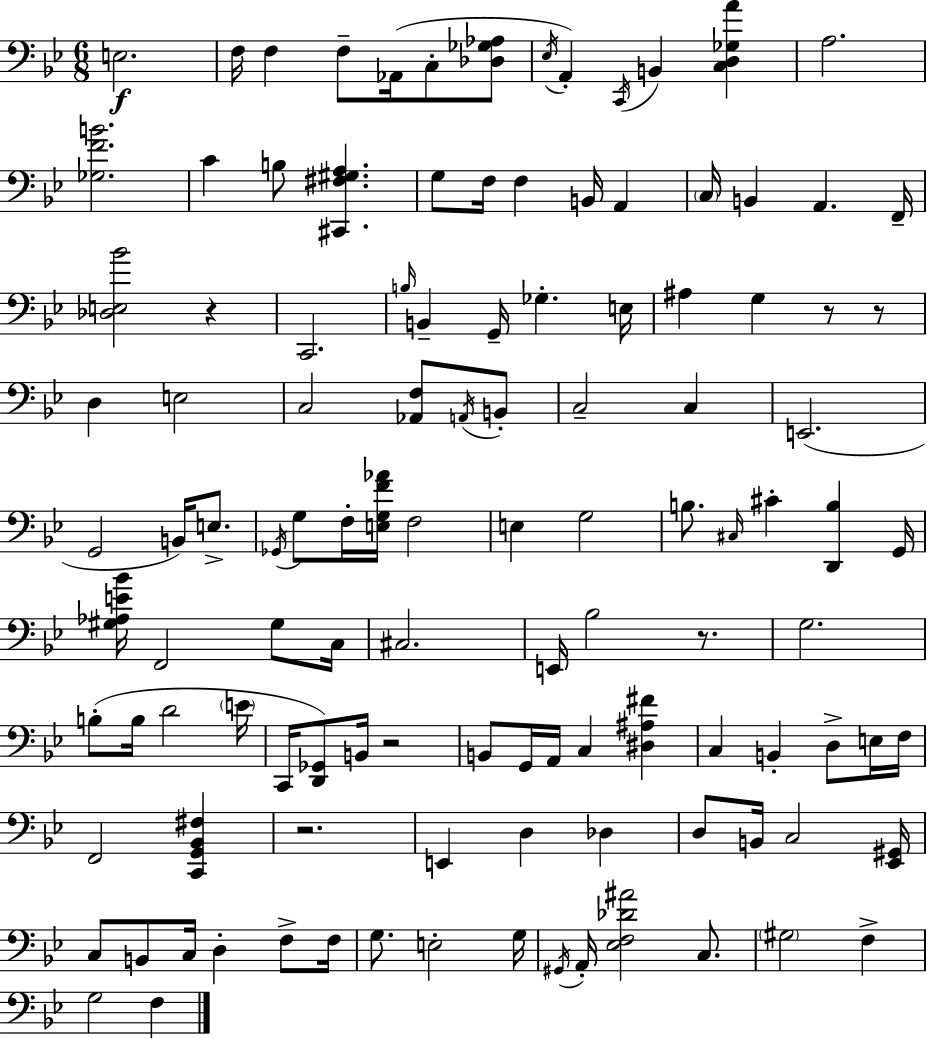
X:1
T:
M:6/8
L:1/8
K:Bb clef=bass
!f!=E,6 | F,/2 F,2 !tenuto!F, (_A,,/2 .C, [_D,_G,_A,] | {/E,/2} .A,,2) {/C,,/2} =B,,2 [C,D,_G,A]2 | A,6 |
[_G,F=B]6 | C2 =B, [^C,,^F,^G,A,]3 | G, F,/2 F,2 =B,,/2 A,,2 | C,/2 =B,,2 A,,3 !tenuto!F,,/2 |
[_D,=E,B]4 z2 | C,,6 | {=B,/2} !tenuto!=B,,2 !tenuto!G,,/2 ._G,3 =E,/2 | ^A,2 G,2 z z |
D,2 =E,4 | C,4 [_A,,F,] {/=A,,/2} .=B,, | !tenuto!C,4 C,2 | (=E,,6 |
G,,4 =B,,/2) !accent!=E,3/2 | {/_G,,/2} =G, .F,/2 [=E,=G,F_A]/2 F,4 | =E,2 G,4 | =B,3/2 {^C,/2} .^C2 [D,,=B,]2 G,,/2 |
[^G,_A,=EB]/2 F,,4 ^G, C,/2 | ^C,6 | =E,,/2 B,4 z3/2 | G,6 |
(.=B, =B,/2 D4 =E/2 | C,,/2 [D,,_G,,]) =B,,/2 z4 | =B,, G,,/2 A,,/2 C,2 [^D,^A,^F]2 | C,2 .=B,,2 !accent!D, =E,/2 F,/2 |
F,,4 [C,,G,,B,,^F,]2 | z6 | =E,,2 D,2 _D,2 | D, =B,,/2 C,4 [E,,^G,,]/2 |
C, =B,, C,/2 .D,2 !accent!F, F,/2 | G,3/2 .=E,4 G,/2 | {/^G,,/2} .A,,/2 [E,F,_D^A]4 C,3/2 | ^G,4 !accent!F,2 |
G,4 F,2 |]